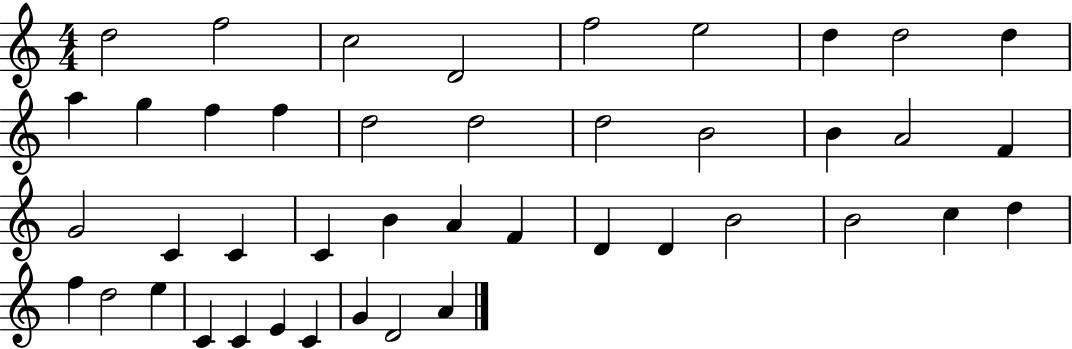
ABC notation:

X:1
T:
M:4/4
L:1/8
K:C
d4 f4 | c4 D4 | f4 e4 | d2 d4 d2 |
a2 g2 f2 f2 | d4 d4 | d4 B4 | B2 A4 F2 |
G4 C2 C2 | C2 B2 A2 F2 | D2 D2 B4 | B4 c2 d2 |
f2 d4 e2 | C2 C2 E2 C2 | G2 D4 A2 |]